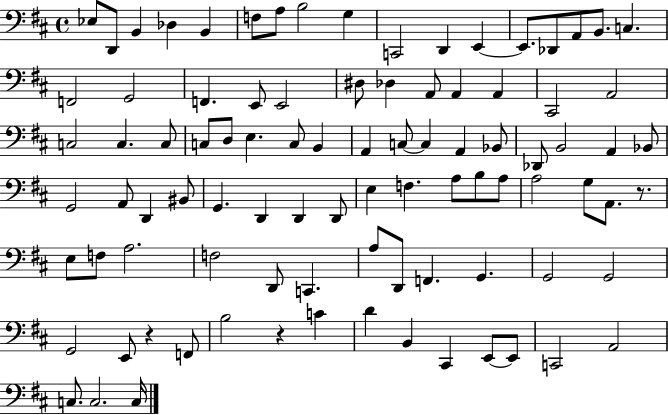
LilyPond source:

{
  \clef bass
  \time 4/4
  \defaultTimeSignature
  \key d \major
  ees8 d,8 b,4 des4 b,4 | f8 a8 b2 g4 | c,2 d,4 e,4~ | e,8. des,8 a,8 b,8. c4. | \break f,2 g,2 | f,4. e,8 e,2 | dis8 des4 a,8 a,4 a,4 | cis,2 a,2 | \break c2 c4. c8 | c8 d8 e4. c8 b,4 | a,4 c8~ c4 a,4 bes,8 | des,8 b,2 a,4 bes,8 | \break g,2 a,8 d,4 bis,8 | g,4. d,4 d,4 d,8 | e4 f4. a8 b8 a8 | a2 g8 a,8. r8. | \break e8 f8 a2. | f2 d,8 c,4. | a8 d,8 f,4. g,4. | g,2 g,2 | \break g,2 e,8 r4 f,8 | b2 r4 c'4 | d'4 b,4 cis,4 e,8~ e,8 | c,2 a,2 | \break c8. c2. c16 | \bar "|."
}